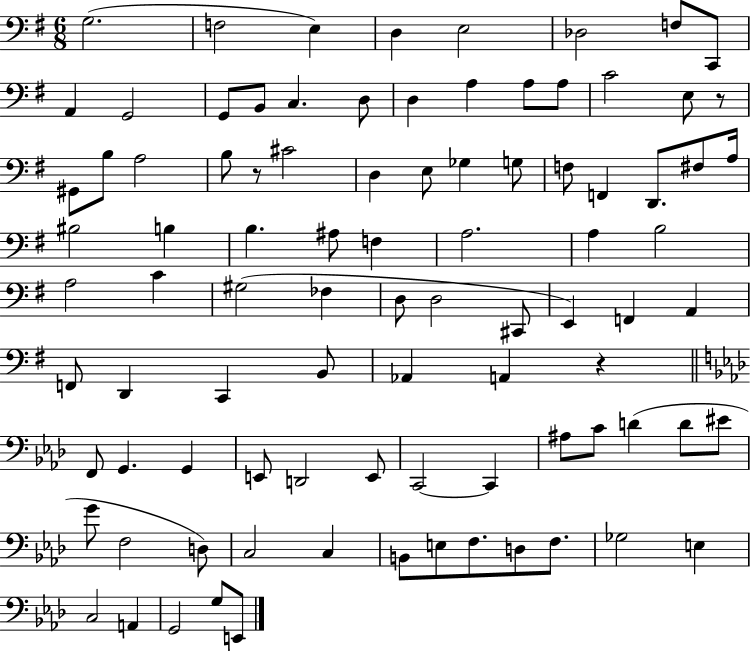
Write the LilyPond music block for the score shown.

{
  \clef bass
  \numericTimeSignature
  \time 6/8
  \key g \major
  g2.( | f2 e4) | d4 e2 | des2 f8 c,8 | \break a,4 g,2 | g,8 b,8 c4. d8 | d4 a4 a8 a8 | c'2 e8 r8 | \break gis,8 b8 a2 | b8 r8 cis'2 | d4 e8 ges4 g8 | f8 f,4 d,8. fis8 a16 | \break bis2 b4 | b4. ais8 f4 | a2. | a4 b2 | \break a2 c'4 | gis2( fes4 | d8 d2 cis,8 | e,4) f,4 a,4 | \break f,8 d,4 c,4 b,8 | aes,4 a,4 r4 | \bar "||" \break \key aes \major f,8 g,4. g,4 | e,8 d,2 e,8 | c,2~ c,4 | ais8 c'8 d'4( d'8 eis'8 | \break g'8 f2 d8) | c2 c4 | b,8 e8 f8. d8 f8. | ges2 e4 | \break c2 a,4 | g,2 g8 e,8 | \bar "|."
}